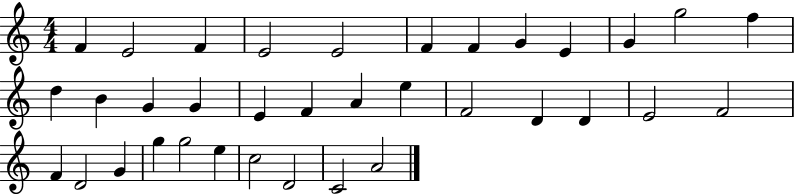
{
  \clef treble
  \numericTimeSignature
  \time 4/4
  \key c \major
  f'4 e'2 f'4 | e'2 e'2 | f'4 f'4 g'4 e'4 | g'4 g''2 f''4 | \break d''4 b'4 g'4 g'4 | e'4 f'4 a'4 e''4 | f'2 d'4 d'4 | e'2 f'2 | \break f'4 d'2 g'4 | g''4 g''2 e''4 | c''2 d'2 | c'2 a'2 | \break \bar "|."
}